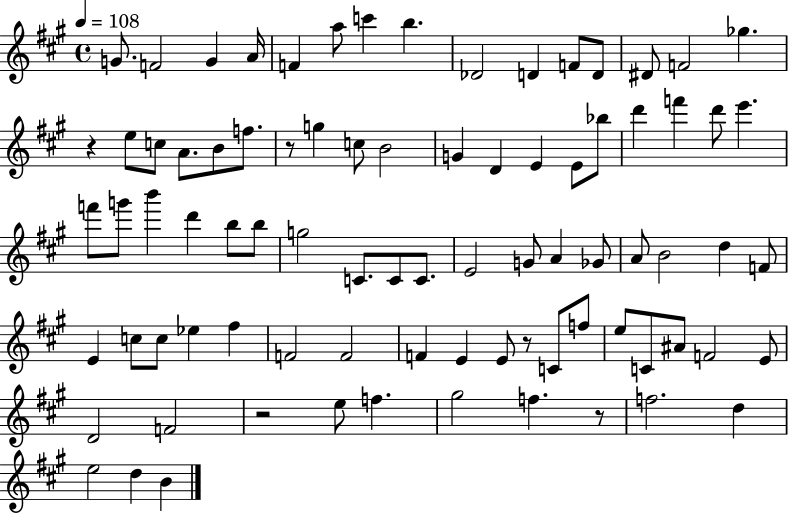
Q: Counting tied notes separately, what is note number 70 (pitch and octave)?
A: E5